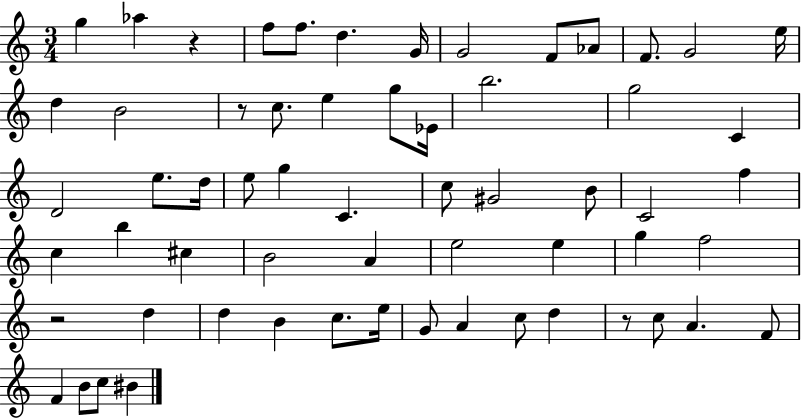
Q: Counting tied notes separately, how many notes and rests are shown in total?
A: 61